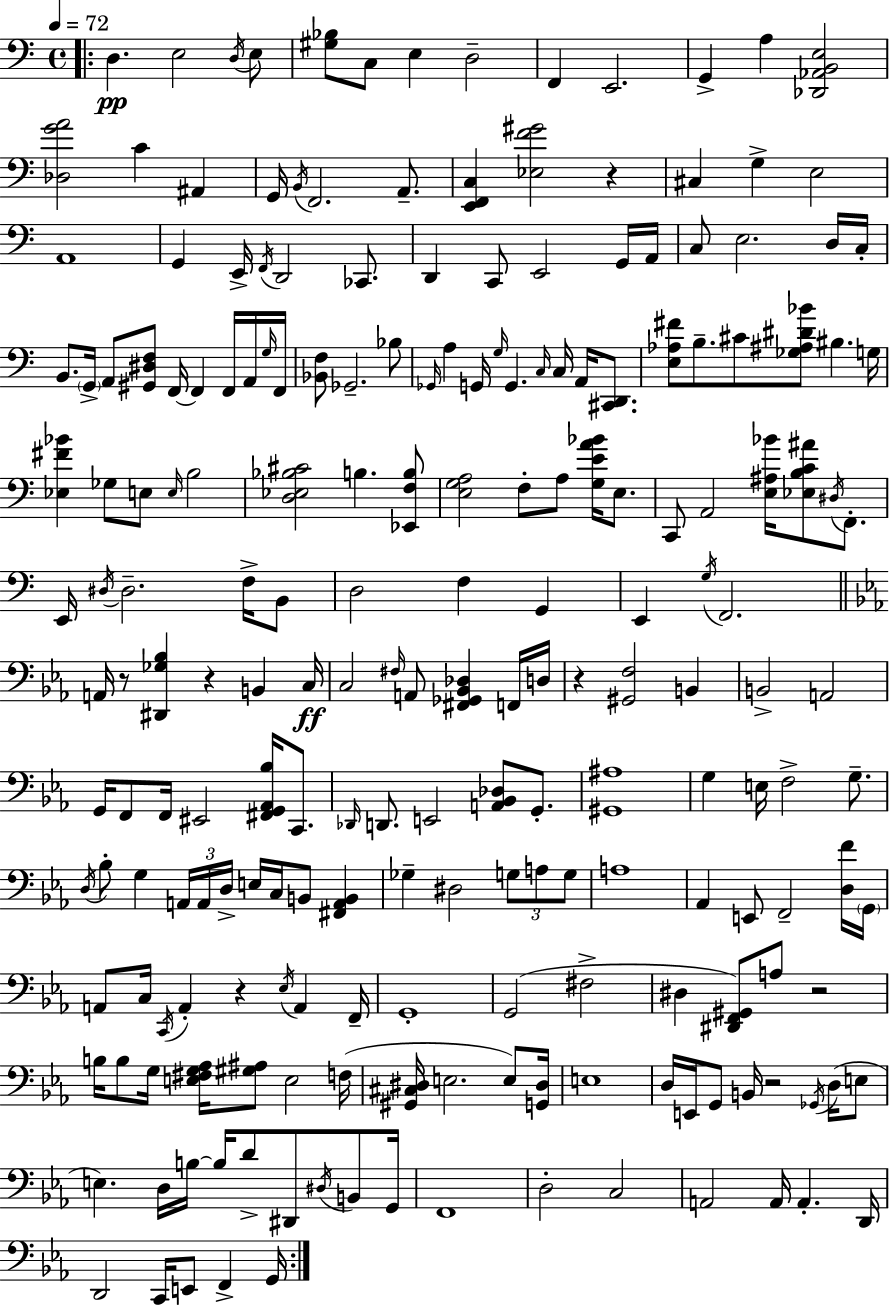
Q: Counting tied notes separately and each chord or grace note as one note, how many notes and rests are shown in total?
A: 209